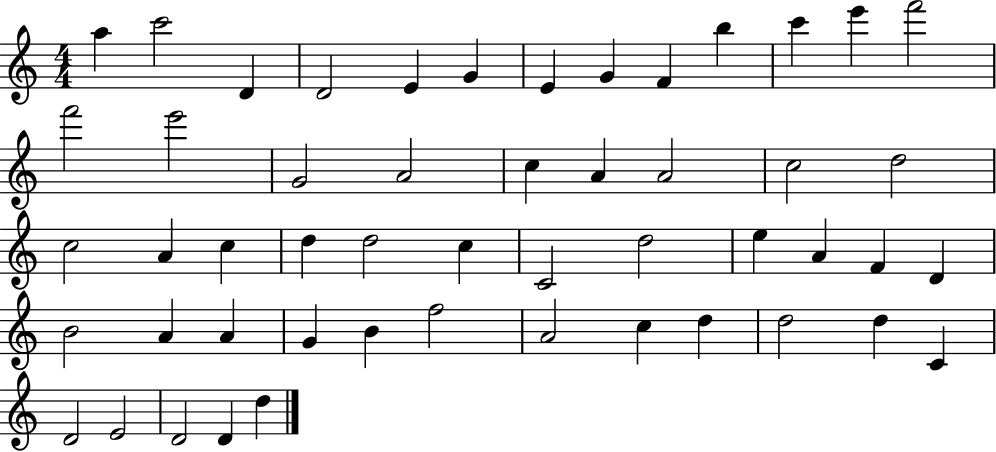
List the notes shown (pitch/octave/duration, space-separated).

A5/q C6/h D4/q D4/h E4/q G4/q E4/q G4/q F4/q B5/q C6/q E6/q F6/h F6/h E6/h G4/h A4/h C5/q A4/q A4/h C5/h D5/h C5/h A4/q C5/q D5/q D5/h C5/q C4/h D5/h E5/q A4/q F4/q D4/q B4/h A4/q A4/q G4/q B4/q F5/h A4/h C5/q D5/q D5/h D5/q C4/q D4/h E4/h D4/h D4/q D5/q